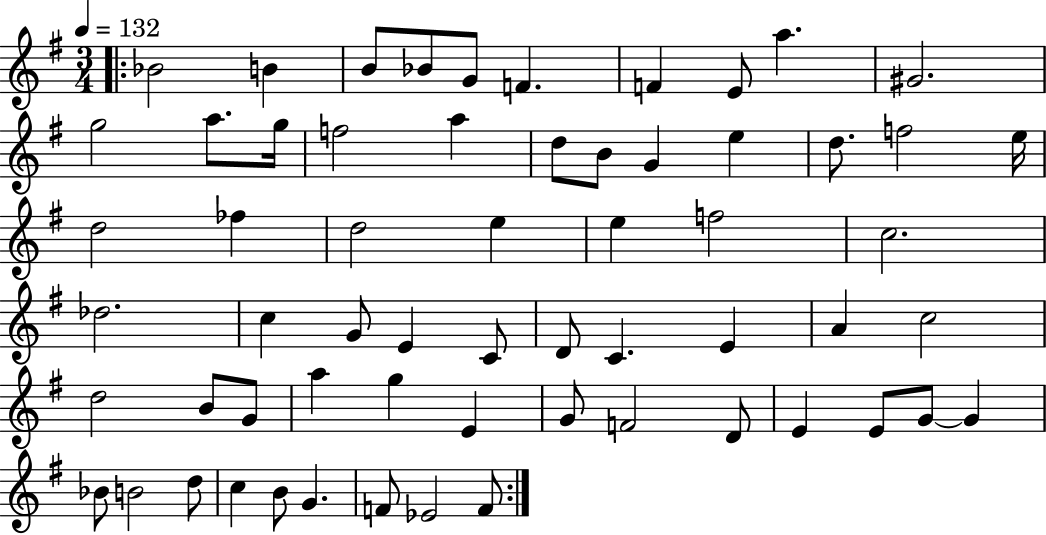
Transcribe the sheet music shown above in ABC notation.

X:1
T:
M:3/4
L:1/8
Q:1/4=132
K:G
|: _B4 =B2 | B _B G =F3 | =F2 E a3 | ^G6 |
g4 a3/2 g/2 | =f4 a2 | d B G2 e2 | d3/2 =f4 e/2 |
d4 _f2 | d4 e2 | e2 =f4 | c6 |
_d6 | c2 G E2 C | D C3 E2 | A2 c4 |
d4 B G | a2 g2 E2 | G =F4 D | E2 E G- G2 |
_B =B4 d | c2 B G3 | =F _E4 =F :|